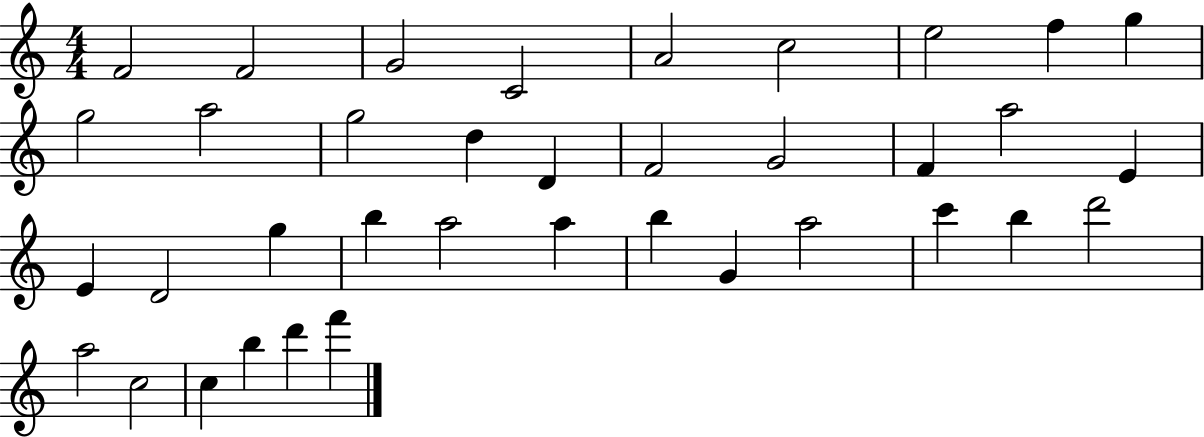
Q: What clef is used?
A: treble